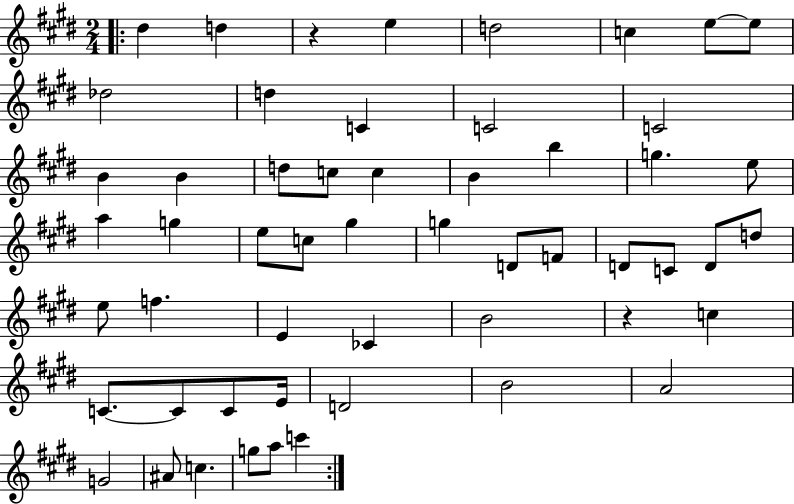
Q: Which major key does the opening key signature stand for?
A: E major